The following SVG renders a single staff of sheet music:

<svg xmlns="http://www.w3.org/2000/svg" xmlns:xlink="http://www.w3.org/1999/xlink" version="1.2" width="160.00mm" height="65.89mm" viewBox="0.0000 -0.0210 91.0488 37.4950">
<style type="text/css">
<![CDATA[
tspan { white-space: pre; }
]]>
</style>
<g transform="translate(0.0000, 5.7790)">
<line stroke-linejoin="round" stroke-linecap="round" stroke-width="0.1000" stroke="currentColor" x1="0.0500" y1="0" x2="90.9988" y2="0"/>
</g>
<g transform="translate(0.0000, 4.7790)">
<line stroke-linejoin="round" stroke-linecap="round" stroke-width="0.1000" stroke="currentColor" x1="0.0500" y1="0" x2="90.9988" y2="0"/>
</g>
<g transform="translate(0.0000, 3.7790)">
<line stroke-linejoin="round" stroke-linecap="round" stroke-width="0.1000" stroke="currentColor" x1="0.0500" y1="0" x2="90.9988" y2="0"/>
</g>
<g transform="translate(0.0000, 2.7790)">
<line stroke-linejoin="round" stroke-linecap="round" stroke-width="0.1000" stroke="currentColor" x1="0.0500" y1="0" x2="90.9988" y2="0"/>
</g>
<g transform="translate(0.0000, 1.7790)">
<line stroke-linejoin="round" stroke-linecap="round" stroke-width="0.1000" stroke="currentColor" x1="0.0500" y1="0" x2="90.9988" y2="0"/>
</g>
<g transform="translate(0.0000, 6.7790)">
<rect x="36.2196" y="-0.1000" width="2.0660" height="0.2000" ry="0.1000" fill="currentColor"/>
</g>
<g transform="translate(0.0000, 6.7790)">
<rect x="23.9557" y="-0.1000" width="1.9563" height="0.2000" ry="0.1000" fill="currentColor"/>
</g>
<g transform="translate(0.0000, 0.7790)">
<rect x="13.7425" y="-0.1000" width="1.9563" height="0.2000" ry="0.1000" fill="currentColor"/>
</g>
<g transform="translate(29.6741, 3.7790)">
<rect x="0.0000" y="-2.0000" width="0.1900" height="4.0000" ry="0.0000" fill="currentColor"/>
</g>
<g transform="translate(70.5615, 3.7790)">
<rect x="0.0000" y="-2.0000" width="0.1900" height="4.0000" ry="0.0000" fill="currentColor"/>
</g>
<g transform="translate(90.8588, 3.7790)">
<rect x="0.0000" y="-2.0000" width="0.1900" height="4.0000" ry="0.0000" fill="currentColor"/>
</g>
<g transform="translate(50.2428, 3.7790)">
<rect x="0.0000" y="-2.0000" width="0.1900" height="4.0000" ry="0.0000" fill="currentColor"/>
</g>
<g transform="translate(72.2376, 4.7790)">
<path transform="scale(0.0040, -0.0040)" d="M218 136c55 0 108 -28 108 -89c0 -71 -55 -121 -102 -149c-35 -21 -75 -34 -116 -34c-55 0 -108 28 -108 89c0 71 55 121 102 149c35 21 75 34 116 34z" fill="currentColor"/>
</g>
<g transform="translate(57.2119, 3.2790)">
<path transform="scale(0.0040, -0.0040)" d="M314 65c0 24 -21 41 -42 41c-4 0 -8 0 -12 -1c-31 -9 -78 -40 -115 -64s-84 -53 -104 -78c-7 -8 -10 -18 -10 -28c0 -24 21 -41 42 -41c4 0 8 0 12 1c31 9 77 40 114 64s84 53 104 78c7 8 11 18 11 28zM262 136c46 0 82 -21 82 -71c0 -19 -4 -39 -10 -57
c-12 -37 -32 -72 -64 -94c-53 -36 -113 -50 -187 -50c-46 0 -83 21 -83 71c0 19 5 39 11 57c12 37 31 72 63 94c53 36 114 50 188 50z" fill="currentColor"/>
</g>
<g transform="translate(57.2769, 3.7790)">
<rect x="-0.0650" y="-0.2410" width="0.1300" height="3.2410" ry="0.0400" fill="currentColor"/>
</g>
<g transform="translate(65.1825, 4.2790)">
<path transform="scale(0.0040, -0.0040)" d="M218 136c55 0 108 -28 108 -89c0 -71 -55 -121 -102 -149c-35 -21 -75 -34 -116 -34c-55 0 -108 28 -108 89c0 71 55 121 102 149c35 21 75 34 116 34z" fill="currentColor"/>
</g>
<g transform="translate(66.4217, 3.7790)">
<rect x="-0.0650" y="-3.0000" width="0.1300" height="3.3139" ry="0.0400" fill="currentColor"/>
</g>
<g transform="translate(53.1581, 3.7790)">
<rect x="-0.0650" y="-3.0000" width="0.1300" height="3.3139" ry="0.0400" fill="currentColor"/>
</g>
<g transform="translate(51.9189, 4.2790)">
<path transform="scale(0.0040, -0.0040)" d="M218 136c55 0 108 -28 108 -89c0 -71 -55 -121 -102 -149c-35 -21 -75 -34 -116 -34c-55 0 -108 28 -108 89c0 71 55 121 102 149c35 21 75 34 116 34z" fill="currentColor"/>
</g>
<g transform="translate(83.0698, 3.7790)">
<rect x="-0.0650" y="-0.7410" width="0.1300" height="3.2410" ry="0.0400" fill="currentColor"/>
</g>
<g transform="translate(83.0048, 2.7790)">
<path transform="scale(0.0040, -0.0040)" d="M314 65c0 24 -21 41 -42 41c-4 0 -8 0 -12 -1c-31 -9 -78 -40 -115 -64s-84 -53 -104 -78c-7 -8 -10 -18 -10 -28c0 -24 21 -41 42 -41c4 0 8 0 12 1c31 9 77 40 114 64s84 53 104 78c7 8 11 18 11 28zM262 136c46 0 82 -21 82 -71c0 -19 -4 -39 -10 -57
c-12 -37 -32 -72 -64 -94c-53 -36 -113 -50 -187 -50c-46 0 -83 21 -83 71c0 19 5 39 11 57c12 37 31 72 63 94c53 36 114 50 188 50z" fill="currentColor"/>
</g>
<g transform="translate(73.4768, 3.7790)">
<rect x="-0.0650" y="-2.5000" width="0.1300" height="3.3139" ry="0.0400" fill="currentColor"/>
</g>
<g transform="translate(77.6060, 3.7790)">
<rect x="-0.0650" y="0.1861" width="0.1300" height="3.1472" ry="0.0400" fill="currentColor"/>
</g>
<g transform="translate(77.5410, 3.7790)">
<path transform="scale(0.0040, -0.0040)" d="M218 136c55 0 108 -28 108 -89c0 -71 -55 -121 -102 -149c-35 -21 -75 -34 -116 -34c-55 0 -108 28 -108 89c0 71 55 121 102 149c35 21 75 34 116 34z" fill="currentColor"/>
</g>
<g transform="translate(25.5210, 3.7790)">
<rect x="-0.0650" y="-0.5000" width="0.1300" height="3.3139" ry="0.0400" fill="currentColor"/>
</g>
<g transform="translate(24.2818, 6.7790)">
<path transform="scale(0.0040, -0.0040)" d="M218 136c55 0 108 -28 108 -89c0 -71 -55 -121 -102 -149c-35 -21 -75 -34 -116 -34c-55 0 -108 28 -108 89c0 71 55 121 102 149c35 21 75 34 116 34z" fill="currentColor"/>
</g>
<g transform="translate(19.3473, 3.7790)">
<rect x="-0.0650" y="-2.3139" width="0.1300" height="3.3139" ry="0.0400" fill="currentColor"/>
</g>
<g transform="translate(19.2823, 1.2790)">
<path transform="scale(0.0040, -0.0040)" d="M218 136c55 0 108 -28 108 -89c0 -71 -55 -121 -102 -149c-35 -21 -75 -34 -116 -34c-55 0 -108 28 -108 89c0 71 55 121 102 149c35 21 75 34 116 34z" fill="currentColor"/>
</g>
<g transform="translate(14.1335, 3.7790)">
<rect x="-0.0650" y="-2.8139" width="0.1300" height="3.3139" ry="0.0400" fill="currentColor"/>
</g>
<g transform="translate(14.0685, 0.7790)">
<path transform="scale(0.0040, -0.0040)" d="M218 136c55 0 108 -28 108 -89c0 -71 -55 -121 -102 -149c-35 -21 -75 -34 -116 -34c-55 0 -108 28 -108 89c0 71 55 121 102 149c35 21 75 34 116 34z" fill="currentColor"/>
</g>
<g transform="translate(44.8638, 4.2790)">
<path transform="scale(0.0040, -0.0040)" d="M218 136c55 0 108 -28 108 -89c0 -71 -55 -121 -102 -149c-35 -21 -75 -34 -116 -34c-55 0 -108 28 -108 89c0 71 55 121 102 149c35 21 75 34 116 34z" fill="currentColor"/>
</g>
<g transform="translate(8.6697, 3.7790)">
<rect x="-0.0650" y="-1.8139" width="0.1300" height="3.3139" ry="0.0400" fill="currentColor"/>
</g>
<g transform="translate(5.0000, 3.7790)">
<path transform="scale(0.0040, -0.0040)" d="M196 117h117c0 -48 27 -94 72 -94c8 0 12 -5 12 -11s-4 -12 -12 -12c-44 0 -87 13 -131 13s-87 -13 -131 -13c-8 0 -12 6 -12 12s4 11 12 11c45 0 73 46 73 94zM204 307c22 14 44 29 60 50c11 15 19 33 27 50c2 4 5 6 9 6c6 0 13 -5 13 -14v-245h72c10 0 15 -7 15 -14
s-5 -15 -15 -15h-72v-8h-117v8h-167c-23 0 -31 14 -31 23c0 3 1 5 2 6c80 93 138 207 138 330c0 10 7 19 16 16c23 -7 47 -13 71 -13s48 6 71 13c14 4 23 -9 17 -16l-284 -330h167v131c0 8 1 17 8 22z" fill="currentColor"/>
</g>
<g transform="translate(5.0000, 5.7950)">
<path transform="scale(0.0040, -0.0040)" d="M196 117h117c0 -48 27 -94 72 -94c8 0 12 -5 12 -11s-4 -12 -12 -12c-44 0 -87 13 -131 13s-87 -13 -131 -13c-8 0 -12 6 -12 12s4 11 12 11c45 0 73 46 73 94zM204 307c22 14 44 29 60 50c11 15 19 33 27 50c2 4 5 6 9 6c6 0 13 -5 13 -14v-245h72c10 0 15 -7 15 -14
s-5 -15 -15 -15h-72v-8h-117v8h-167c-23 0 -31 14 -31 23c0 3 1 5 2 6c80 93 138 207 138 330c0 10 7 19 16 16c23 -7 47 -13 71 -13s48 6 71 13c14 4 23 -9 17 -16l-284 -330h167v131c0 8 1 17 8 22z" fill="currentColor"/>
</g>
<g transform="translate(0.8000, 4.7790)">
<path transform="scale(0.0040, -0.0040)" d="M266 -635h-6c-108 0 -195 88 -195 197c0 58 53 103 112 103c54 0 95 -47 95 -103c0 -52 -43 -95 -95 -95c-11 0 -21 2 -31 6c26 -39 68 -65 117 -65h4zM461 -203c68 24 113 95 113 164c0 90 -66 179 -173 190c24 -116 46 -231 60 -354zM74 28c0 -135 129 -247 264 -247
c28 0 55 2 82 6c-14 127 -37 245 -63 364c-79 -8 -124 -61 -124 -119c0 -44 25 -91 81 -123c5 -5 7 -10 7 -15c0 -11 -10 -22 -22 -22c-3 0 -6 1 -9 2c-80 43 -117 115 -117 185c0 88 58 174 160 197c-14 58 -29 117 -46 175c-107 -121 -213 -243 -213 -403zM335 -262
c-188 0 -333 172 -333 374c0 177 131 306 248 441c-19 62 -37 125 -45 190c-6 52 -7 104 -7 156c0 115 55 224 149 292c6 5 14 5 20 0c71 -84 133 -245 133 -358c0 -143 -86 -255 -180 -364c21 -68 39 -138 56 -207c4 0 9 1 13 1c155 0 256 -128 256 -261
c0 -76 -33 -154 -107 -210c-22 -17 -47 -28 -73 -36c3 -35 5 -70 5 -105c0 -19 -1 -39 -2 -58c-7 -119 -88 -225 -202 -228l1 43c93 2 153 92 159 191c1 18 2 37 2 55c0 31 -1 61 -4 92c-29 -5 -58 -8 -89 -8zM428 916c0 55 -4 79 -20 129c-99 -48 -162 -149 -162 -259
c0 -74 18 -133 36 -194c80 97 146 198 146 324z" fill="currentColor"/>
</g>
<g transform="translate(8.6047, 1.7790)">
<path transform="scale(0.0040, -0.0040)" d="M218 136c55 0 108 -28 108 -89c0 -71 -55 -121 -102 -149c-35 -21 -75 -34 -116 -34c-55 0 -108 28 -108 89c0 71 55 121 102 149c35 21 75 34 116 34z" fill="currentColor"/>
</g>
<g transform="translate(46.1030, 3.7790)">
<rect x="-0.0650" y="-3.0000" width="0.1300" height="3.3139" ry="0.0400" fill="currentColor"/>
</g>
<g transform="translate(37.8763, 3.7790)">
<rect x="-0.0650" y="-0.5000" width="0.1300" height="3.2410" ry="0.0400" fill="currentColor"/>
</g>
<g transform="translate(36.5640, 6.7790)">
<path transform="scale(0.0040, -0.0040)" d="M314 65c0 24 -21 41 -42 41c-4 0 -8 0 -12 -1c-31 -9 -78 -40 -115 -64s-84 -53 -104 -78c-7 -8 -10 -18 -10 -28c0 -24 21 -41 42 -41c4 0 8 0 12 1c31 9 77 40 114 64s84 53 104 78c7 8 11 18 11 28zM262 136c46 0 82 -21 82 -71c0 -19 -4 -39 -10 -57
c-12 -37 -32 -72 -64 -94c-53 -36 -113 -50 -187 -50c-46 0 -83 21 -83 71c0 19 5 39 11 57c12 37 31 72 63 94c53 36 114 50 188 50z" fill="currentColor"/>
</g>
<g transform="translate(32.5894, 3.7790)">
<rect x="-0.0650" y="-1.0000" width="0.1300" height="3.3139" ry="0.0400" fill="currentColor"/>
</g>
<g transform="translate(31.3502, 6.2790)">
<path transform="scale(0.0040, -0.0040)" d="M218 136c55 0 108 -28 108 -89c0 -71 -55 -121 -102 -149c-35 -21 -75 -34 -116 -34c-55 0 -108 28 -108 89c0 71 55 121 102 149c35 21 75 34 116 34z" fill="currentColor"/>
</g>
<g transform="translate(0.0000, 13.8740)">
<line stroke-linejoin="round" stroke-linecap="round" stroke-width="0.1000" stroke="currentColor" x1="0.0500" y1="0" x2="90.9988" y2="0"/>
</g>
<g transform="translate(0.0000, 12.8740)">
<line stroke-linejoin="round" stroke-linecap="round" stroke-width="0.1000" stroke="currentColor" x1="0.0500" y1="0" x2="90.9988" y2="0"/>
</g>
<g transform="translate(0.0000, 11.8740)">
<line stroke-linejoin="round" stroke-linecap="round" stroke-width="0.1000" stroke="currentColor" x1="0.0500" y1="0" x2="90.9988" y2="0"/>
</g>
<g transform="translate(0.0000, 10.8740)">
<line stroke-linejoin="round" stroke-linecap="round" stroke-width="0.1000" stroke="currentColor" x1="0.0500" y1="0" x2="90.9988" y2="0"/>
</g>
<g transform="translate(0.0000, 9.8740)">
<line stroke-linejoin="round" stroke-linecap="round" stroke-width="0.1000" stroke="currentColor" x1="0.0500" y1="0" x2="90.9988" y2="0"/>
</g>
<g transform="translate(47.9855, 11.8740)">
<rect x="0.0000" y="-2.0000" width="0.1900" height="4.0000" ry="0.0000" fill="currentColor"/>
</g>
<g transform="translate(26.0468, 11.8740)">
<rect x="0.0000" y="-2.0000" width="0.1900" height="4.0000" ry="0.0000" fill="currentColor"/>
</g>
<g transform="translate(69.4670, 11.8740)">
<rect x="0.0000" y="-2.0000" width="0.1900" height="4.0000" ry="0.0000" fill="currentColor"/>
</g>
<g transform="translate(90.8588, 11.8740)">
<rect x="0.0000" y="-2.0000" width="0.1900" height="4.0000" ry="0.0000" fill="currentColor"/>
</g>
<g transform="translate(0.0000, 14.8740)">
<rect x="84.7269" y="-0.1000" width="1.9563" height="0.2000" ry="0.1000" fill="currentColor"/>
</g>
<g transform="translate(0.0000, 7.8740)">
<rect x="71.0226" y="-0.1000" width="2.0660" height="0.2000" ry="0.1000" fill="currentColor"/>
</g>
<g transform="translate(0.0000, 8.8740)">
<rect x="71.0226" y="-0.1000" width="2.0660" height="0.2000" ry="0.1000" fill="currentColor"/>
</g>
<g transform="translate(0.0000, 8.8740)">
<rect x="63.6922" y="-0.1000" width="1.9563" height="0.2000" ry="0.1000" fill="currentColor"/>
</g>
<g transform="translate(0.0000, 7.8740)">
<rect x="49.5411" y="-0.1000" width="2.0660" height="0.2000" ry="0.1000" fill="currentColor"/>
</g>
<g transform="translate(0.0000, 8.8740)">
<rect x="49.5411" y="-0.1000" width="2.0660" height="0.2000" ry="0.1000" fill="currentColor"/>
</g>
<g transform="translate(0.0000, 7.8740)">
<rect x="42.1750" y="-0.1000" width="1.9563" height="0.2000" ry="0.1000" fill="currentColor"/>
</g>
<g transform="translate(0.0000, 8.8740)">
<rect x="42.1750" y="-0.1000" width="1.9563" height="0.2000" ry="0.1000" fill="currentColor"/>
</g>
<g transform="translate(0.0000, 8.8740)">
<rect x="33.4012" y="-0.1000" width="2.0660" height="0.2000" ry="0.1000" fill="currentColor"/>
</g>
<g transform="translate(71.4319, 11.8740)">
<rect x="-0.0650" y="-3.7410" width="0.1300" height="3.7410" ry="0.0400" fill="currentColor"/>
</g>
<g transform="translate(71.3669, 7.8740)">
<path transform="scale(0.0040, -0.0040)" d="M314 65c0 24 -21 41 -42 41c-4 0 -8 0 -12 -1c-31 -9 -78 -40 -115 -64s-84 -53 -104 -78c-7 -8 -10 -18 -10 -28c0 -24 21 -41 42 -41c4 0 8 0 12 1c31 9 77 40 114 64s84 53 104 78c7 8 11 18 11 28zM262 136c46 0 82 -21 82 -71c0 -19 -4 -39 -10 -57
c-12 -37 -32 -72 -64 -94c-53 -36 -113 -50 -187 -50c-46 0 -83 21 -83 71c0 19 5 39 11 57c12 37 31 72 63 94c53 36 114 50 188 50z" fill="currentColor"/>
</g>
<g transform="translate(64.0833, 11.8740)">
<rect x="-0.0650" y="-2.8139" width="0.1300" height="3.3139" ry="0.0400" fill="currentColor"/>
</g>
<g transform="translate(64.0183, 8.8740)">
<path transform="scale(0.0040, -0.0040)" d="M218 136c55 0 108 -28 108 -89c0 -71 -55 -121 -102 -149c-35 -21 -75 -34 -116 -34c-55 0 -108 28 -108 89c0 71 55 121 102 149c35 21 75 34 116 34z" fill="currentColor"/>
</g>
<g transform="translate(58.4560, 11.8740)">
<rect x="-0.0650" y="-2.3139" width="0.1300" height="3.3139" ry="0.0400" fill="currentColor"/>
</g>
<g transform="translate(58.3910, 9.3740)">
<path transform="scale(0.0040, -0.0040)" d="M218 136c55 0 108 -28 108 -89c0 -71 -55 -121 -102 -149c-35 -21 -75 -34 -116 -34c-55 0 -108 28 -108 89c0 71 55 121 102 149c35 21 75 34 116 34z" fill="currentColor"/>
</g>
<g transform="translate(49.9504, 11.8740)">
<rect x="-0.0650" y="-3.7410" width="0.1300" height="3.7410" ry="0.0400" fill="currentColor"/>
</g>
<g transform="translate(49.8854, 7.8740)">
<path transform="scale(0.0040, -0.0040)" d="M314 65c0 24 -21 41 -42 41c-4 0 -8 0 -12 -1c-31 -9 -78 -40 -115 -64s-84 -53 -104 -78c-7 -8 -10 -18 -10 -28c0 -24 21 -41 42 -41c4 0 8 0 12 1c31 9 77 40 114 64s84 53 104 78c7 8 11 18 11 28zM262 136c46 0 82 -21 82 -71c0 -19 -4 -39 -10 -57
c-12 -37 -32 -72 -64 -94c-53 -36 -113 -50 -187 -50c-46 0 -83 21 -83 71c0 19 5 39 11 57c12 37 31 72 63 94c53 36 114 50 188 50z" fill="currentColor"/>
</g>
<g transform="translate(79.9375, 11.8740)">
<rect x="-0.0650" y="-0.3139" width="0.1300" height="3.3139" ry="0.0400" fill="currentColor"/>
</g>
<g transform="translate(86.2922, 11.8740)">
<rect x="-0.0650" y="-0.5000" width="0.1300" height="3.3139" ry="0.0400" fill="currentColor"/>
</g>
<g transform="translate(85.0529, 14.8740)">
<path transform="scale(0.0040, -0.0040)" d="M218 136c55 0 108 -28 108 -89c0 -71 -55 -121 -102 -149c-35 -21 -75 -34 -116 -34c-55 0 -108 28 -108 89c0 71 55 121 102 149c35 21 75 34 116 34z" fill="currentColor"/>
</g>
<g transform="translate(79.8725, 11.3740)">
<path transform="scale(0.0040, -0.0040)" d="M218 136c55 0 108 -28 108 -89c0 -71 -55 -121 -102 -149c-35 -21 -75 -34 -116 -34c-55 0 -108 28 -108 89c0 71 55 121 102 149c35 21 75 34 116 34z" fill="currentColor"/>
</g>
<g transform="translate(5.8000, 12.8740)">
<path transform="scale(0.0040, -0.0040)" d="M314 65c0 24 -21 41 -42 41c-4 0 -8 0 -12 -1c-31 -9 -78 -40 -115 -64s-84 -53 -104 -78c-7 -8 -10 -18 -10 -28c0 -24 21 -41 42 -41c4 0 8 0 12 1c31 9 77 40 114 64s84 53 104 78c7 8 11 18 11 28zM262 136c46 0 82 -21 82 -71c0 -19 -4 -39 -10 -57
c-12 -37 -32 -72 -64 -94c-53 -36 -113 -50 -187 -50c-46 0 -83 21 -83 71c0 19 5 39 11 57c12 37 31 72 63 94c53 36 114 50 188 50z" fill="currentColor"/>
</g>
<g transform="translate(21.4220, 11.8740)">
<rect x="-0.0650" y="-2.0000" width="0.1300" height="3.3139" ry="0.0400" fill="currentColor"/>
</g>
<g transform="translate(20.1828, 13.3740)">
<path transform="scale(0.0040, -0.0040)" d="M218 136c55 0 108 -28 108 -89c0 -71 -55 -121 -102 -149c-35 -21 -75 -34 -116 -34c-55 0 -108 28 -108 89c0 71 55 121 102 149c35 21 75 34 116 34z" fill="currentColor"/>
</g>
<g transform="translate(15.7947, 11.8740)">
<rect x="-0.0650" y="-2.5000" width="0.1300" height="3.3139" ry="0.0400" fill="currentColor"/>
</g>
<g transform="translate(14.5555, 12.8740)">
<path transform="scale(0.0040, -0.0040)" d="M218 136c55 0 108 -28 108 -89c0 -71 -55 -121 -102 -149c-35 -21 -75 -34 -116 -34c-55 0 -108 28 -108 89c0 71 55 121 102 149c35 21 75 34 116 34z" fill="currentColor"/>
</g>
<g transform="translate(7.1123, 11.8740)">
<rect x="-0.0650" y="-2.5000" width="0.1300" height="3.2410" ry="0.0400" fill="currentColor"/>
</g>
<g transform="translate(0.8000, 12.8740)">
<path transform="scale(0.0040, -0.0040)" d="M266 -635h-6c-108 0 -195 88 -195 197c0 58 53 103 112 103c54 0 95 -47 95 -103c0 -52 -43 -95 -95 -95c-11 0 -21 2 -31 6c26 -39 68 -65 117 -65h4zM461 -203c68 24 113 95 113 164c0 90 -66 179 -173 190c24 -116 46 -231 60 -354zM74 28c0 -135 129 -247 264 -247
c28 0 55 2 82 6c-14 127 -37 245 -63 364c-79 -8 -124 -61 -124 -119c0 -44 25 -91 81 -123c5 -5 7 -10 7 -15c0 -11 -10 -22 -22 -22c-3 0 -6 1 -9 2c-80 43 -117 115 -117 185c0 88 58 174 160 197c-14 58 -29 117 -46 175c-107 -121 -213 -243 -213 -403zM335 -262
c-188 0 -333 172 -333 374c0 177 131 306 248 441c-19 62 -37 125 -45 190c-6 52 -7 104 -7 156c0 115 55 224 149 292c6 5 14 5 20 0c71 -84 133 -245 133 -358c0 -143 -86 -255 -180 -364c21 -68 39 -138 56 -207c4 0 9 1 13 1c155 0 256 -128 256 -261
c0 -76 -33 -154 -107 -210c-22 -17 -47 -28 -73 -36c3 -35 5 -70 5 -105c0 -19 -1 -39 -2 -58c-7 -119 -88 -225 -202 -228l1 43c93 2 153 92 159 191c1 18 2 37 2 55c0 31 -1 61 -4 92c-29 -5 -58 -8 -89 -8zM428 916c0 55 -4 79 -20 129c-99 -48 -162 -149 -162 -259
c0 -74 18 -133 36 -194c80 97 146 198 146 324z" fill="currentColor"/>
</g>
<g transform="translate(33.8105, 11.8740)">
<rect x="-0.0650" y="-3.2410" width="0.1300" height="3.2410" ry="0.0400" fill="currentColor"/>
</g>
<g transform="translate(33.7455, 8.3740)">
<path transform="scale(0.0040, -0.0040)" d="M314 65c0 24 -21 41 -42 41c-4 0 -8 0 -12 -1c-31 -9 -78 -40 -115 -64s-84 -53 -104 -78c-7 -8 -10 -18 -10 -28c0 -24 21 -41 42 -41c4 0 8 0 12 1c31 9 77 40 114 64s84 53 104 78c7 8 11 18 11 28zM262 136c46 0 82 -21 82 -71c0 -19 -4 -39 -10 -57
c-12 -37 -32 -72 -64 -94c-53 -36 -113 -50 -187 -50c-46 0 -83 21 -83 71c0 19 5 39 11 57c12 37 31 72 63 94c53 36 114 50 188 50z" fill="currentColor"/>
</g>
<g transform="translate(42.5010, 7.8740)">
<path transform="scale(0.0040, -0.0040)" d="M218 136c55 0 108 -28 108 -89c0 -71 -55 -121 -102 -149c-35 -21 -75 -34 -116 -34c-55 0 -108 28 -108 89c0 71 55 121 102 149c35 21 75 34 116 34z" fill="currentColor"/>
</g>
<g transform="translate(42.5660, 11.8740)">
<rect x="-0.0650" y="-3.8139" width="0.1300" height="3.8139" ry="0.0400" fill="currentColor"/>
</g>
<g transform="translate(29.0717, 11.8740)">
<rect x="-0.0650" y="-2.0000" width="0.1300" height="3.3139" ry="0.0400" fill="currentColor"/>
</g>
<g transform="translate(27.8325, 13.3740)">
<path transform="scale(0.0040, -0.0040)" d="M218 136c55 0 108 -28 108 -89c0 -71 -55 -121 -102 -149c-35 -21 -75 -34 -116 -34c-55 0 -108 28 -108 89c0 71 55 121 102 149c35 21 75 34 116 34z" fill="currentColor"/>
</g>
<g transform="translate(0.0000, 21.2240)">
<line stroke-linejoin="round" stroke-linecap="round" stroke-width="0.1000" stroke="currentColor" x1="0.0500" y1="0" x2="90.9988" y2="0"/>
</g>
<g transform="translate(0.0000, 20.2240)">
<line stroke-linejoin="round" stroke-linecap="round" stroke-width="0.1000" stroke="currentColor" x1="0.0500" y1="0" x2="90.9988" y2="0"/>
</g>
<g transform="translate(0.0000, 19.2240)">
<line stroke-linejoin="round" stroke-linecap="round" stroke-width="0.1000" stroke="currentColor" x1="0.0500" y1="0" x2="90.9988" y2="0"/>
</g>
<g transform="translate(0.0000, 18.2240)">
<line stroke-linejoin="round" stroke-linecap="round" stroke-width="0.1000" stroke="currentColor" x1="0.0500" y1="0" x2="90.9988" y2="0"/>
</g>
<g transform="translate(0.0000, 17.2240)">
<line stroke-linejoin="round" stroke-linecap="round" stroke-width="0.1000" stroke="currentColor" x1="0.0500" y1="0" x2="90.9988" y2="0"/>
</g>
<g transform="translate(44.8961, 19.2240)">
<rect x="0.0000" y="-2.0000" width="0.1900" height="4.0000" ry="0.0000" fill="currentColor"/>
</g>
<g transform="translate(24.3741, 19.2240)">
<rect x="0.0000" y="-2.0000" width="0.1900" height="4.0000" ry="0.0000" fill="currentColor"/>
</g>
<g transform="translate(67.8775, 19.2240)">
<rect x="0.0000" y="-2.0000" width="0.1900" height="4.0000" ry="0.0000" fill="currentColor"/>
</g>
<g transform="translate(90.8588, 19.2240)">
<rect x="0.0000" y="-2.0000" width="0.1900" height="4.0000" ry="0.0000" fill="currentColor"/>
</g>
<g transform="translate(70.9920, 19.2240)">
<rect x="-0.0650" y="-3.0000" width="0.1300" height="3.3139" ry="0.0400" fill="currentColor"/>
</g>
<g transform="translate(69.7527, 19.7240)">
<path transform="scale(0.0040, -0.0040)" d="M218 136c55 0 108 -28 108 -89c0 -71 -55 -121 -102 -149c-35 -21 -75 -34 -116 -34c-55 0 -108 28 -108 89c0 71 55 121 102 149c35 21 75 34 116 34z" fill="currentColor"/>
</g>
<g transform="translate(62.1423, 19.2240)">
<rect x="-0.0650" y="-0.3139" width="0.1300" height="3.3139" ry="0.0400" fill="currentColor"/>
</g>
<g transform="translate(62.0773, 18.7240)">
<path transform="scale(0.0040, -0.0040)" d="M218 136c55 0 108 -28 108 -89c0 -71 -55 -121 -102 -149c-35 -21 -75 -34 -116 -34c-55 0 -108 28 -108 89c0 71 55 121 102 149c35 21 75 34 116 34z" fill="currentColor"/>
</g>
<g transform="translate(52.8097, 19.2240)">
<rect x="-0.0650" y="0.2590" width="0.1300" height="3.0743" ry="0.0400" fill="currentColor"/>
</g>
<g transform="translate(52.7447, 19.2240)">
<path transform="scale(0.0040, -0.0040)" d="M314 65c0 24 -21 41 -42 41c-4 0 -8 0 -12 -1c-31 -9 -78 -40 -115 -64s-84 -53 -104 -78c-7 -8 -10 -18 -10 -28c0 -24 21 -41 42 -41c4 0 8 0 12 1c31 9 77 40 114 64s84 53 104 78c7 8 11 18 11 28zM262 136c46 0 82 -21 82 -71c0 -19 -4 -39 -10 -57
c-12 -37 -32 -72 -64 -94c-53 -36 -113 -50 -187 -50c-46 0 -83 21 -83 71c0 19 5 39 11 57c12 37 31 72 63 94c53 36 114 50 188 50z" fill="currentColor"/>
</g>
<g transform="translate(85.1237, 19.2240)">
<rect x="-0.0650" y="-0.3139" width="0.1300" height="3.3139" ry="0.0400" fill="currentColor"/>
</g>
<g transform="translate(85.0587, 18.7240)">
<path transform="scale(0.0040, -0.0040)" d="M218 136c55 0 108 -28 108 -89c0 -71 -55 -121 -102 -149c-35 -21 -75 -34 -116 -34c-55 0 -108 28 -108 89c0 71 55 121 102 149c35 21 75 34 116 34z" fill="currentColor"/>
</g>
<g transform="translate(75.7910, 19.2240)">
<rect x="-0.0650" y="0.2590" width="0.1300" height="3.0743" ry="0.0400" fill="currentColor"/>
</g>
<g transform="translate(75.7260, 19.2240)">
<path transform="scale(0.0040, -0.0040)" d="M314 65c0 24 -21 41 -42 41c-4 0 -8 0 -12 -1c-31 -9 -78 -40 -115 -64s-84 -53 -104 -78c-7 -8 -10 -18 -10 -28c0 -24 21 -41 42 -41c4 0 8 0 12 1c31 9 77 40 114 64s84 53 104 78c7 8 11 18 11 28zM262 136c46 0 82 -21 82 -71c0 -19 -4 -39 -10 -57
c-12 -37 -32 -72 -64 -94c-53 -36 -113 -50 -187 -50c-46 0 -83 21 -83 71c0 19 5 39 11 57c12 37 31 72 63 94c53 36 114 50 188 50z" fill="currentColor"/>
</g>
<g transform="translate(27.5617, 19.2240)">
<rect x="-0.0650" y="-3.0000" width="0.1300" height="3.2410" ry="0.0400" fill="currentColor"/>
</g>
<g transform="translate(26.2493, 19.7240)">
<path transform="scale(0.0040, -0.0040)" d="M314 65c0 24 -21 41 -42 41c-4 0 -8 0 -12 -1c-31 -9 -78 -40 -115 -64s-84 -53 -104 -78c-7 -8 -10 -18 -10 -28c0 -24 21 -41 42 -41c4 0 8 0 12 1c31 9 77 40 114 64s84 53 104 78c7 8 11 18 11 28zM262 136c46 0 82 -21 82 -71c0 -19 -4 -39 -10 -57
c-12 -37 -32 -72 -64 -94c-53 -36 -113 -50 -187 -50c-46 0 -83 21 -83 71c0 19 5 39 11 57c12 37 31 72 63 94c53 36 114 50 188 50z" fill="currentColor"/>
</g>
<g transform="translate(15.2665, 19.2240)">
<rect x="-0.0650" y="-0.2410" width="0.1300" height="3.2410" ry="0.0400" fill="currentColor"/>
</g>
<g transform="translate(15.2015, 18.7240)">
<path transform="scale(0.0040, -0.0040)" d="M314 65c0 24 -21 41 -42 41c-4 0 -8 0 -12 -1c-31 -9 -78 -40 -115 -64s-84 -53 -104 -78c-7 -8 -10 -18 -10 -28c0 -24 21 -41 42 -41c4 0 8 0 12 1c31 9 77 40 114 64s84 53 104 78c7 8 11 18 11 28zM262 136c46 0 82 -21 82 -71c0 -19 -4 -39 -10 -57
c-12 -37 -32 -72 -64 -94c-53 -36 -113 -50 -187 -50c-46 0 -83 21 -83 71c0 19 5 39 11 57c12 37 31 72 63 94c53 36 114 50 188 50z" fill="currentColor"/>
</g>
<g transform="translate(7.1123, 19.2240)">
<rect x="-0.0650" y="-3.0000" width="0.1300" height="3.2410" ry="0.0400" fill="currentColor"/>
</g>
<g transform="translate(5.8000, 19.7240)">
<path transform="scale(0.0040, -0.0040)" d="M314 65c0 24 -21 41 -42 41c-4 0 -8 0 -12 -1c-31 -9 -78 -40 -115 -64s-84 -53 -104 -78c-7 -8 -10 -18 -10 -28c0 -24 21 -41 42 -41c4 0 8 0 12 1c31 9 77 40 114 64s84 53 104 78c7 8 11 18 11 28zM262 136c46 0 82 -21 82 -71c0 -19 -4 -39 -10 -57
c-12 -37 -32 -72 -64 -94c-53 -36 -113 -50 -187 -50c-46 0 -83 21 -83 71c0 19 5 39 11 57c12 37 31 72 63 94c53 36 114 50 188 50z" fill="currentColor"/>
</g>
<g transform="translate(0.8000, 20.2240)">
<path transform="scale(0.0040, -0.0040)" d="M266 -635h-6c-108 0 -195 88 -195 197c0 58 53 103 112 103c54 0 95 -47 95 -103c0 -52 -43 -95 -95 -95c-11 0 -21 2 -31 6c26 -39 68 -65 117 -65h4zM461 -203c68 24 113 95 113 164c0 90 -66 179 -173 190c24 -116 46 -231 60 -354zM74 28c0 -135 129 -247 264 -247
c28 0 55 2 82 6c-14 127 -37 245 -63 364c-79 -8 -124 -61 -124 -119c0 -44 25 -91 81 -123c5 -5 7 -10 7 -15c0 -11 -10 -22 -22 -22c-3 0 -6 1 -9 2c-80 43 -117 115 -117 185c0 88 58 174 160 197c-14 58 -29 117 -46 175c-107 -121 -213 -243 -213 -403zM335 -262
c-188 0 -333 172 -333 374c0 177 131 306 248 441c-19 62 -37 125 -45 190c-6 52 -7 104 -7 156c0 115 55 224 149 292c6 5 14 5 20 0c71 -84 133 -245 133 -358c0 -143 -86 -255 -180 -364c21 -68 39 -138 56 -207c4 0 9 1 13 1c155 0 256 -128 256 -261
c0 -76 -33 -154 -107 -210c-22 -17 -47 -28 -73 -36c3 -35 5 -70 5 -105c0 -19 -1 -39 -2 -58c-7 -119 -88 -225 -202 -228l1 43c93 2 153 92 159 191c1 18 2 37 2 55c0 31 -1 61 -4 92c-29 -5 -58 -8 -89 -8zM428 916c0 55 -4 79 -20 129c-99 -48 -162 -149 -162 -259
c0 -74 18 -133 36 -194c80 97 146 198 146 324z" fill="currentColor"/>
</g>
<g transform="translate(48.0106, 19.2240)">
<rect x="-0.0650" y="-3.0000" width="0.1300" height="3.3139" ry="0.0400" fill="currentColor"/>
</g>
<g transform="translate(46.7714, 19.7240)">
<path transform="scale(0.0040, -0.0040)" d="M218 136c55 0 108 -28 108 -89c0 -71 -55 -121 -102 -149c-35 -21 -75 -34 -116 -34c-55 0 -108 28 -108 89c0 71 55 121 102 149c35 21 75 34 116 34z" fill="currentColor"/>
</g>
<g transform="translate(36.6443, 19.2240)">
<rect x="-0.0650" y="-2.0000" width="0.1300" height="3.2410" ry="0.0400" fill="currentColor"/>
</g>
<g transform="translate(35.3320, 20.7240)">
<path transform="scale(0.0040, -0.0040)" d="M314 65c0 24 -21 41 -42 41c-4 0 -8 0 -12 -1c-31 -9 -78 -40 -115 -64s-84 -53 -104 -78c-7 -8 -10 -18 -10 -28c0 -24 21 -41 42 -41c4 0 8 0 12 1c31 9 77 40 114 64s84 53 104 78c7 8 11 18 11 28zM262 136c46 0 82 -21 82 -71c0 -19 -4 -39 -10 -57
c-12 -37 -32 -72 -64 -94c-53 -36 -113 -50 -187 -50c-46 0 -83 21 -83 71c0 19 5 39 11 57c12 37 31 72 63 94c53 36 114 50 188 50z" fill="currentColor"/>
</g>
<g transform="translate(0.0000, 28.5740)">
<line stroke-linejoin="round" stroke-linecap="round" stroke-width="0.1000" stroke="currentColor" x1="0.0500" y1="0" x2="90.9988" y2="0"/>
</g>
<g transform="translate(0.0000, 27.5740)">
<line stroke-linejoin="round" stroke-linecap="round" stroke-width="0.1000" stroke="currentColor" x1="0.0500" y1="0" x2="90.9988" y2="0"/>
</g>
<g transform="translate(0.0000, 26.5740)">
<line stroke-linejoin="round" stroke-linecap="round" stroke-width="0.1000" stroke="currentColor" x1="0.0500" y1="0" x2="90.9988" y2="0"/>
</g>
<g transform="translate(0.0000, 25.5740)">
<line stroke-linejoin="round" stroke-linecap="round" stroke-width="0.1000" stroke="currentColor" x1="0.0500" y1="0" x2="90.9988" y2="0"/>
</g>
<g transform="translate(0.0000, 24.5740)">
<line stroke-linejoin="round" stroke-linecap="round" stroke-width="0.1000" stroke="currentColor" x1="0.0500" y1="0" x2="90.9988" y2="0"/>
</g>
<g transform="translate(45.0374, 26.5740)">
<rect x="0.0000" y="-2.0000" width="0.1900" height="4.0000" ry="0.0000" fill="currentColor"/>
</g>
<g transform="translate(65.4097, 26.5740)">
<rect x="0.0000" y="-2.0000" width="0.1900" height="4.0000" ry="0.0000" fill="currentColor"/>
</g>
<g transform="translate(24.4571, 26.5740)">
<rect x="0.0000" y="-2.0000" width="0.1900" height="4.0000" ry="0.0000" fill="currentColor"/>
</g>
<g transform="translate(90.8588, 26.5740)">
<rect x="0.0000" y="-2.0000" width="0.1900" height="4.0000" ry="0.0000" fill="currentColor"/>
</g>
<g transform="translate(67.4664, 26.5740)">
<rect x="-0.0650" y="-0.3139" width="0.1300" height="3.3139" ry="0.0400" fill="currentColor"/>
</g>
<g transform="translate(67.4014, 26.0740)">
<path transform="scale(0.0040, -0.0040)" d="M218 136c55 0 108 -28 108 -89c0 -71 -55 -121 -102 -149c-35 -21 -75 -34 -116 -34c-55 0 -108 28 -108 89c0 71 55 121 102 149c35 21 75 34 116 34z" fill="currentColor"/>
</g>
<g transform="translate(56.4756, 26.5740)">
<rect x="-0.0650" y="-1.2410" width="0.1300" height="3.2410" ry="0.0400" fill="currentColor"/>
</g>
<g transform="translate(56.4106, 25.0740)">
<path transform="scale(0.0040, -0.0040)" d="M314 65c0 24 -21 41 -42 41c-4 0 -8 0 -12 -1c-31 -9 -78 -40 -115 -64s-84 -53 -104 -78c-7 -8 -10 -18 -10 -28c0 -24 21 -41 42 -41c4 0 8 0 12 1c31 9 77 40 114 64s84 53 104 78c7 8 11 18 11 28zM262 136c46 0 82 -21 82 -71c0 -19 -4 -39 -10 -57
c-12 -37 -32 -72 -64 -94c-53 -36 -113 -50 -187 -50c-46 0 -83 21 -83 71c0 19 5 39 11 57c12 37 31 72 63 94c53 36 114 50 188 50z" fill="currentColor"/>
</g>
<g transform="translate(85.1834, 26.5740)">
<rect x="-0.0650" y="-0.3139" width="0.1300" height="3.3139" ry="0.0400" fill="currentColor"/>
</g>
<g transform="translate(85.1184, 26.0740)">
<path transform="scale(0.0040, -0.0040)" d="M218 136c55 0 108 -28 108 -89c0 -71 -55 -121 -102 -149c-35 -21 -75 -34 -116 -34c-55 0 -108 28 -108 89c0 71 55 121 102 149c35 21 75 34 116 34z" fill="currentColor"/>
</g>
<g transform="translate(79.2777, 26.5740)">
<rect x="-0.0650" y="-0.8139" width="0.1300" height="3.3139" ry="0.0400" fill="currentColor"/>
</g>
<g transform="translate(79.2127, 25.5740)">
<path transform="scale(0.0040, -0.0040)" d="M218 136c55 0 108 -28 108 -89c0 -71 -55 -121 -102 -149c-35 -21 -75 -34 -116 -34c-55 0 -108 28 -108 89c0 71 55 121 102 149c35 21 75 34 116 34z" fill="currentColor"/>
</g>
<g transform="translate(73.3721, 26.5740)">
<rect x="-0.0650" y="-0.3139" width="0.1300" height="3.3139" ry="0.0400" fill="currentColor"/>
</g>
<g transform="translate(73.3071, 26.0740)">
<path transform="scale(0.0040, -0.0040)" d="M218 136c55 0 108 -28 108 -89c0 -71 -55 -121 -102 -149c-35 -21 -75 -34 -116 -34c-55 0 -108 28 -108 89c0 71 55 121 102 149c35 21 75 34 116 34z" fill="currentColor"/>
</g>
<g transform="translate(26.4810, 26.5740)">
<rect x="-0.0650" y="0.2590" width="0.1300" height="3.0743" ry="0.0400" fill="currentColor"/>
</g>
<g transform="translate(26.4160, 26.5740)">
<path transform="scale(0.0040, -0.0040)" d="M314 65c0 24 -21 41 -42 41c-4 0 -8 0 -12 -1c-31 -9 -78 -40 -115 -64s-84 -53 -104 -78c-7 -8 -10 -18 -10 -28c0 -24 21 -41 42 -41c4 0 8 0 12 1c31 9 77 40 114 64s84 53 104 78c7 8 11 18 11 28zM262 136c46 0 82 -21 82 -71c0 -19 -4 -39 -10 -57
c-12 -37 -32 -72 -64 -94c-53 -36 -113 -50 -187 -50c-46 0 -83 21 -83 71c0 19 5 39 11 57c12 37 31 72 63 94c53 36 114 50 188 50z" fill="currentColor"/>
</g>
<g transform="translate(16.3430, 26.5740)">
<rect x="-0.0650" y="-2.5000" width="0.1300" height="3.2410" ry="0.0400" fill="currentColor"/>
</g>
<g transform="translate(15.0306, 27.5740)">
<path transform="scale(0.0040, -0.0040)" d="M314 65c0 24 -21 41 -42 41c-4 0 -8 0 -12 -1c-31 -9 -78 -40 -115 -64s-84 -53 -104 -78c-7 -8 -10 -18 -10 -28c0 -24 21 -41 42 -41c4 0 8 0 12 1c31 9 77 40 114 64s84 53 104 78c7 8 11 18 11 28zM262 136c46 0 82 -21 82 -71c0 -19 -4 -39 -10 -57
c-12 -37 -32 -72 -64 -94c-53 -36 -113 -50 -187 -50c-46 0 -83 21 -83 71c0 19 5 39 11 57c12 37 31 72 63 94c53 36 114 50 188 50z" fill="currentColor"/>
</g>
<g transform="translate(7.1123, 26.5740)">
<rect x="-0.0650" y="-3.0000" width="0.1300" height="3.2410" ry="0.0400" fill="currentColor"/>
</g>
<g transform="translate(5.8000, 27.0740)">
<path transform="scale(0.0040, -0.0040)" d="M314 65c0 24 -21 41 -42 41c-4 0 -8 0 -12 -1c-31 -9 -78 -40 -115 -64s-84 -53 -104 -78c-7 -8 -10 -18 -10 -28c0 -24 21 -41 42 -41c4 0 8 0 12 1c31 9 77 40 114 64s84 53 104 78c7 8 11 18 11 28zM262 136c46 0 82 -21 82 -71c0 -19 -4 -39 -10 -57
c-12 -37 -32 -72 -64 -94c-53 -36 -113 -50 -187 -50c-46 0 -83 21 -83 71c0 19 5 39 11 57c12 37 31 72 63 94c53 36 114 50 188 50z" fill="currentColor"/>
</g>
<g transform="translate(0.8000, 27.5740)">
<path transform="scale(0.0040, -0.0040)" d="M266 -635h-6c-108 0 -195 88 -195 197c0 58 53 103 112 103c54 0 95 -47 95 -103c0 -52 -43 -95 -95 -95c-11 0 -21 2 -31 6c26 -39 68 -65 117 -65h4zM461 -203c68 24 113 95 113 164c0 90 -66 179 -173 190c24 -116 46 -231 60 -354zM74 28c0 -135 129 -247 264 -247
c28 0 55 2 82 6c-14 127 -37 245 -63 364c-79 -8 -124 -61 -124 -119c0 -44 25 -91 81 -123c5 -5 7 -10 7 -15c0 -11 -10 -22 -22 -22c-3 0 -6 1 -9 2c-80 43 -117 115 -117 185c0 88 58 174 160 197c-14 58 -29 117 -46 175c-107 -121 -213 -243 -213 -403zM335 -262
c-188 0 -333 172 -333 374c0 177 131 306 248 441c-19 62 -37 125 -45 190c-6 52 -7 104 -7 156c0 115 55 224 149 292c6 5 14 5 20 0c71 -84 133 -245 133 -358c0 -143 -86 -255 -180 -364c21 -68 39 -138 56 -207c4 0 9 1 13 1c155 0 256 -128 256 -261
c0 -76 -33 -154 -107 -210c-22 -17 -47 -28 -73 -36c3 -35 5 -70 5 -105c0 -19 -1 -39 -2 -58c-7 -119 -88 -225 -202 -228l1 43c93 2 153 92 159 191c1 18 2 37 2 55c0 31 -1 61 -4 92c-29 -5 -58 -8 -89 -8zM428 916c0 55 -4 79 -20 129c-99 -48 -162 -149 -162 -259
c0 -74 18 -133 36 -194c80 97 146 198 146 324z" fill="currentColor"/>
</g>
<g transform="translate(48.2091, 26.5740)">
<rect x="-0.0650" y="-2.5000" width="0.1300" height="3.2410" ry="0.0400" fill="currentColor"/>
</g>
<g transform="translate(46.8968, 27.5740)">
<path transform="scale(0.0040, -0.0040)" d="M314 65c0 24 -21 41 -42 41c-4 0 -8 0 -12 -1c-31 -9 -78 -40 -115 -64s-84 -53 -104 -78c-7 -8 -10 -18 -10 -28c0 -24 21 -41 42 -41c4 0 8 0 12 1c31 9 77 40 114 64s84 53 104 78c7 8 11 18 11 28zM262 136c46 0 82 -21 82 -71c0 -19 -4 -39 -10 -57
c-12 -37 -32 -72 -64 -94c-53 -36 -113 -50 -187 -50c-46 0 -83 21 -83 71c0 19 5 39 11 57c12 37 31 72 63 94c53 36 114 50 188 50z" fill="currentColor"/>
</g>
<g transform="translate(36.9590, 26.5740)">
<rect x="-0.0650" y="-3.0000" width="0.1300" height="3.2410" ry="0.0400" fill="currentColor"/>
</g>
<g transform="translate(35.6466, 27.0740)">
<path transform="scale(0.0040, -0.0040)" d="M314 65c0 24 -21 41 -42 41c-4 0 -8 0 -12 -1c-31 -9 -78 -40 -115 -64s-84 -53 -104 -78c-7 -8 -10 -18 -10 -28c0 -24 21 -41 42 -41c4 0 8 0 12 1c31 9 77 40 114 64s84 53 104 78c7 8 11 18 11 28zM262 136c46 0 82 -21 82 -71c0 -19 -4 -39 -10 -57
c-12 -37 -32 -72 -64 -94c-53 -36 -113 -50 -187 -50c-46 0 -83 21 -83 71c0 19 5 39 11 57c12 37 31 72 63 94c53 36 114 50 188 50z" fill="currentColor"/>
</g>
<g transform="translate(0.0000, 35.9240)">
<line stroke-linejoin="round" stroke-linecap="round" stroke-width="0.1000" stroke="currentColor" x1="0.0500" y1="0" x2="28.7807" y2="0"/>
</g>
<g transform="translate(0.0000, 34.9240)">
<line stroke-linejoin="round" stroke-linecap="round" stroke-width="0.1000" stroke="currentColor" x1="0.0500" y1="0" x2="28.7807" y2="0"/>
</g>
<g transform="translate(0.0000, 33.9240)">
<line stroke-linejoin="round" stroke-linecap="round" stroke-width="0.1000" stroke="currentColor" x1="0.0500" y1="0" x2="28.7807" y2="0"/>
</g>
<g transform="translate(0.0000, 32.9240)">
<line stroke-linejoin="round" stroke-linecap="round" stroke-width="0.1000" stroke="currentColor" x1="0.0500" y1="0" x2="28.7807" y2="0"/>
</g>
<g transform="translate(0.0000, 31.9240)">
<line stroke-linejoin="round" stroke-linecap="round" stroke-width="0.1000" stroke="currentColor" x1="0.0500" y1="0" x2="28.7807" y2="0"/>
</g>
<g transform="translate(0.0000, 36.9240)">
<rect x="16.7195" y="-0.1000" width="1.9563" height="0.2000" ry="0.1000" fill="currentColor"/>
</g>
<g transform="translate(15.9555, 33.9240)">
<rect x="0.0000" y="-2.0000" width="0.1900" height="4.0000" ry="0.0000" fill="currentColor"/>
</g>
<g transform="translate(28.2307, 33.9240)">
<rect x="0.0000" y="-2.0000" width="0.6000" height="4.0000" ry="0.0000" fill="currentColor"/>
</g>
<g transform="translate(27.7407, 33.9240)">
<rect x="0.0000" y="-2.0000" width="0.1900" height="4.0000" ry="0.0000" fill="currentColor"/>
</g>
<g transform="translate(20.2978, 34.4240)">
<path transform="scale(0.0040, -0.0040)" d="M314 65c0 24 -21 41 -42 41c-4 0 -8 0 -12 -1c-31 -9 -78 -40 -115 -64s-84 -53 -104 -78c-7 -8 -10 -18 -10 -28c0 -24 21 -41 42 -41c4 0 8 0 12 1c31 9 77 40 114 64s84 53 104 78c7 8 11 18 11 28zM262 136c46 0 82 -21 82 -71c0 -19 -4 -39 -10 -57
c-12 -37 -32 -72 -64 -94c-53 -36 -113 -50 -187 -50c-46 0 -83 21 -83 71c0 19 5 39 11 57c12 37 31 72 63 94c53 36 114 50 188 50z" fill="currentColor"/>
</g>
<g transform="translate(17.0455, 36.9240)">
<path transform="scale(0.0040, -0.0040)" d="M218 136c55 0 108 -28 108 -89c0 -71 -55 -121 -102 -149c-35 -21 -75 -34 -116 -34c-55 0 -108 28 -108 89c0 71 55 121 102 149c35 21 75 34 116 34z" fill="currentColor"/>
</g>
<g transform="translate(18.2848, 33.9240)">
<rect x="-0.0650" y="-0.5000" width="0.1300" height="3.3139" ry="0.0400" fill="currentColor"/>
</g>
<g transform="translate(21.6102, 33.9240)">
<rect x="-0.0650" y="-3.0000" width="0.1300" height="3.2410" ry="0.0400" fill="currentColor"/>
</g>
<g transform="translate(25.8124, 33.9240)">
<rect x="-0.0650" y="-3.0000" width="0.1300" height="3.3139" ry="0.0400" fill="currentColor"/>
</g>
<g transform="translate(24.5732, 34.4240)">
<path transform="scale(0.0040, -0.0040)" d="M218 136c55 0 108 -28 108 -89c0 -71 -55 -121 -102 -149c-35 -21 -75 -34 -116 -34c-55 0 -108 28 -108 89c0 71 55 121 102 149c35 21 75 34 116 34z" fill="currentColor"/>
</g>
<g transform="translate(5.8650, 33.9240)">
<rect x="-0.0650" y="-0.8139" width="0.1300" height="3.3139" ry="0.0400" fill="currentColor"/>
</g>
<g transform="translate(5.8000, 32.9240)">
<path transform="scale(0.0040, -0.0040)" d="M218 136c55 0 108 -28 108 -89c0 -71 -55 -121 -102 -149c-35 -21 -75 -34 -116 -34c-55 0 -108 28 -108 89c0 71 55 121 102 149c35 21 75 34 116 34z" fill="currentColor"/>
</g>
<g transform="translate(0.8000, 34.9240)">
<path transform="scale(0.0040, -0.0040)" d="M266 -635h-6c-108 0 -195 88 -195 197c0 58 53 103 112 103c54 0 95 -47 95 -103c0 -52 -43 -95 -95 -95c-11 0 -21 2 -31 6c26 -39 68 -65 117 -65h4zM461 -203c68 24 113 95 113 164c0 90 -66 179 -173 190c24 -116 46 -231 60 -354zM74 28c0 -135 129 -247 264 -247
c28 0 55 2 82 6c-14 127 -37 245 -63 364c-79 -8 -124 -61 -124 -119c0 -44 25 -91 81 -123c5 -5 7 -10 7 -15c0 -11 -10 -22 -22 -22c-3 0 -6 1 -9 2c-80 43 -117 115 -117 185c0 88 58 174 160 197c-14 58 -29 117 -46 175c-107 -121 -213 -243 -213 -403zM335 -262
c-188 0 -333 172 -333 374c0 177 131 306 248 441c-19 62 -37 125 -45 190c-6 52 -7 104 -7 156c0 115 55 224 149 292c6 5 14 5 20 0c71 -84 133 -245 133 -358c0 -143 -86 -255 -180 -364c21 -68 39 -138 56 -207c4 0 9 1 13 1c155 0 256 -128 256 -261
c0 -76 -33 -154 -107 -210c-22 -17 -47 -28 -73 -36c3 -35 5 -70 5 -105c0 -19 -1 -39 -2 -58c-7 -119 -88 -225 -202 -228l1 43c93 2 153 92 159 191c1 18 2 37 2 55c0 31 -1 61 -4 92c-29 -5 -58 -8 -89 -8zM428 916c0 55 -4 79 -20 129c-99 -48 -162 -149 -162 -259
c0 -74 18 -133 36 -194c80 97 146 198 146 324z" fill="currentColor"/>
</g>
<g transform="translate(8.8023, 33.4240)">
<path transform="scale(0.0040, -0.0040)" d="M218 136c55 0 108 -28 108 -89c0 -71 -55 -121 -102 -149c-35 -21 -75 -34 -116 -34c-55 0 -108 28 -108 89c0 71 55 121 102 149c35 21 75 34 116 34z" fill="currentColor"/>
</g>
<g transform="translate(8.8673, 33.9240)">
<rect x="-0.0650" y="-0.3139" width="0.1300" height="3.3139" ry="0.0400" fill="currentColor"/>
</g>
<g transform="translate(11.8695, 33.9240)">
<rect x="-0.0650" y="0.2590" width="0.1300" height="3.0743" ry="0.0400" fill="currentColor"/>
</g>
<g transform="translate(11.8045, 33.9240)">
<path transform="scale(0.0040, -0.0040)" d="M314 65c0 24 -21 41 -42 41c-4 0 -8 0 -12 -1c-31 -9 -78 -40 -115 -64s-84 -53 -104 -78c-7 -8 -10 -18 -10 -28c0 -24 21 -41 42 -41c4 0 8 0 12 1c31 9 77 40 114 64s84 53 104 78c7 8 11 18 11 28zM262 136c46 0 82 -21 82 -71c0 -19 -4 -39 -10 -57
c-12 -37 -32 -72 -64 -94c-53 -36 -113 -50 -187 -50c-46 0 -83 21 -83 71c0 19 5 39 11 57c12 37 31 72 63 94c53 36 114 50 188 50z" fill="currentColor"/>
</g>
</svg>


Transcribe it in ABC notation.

X:1
T:
M:4/4
L:1/8
K:C
f2 a2 g2 C2 | D2 C4 A2 | A2 c4 A2 | G2 B2 d4 |
G4 G2 F2 | F2 b4 c'2 | c'4 g2 a2 | c'4 c2 C2 |
A4 c4 | A4 F4 | A2 B4 c2 | A2 B4 c2 |
A4 G4 | B4 A4 | G4 e4 | c2 c2 d2 c2 |
d2 c2 B4 | C2 A4 A2 |]